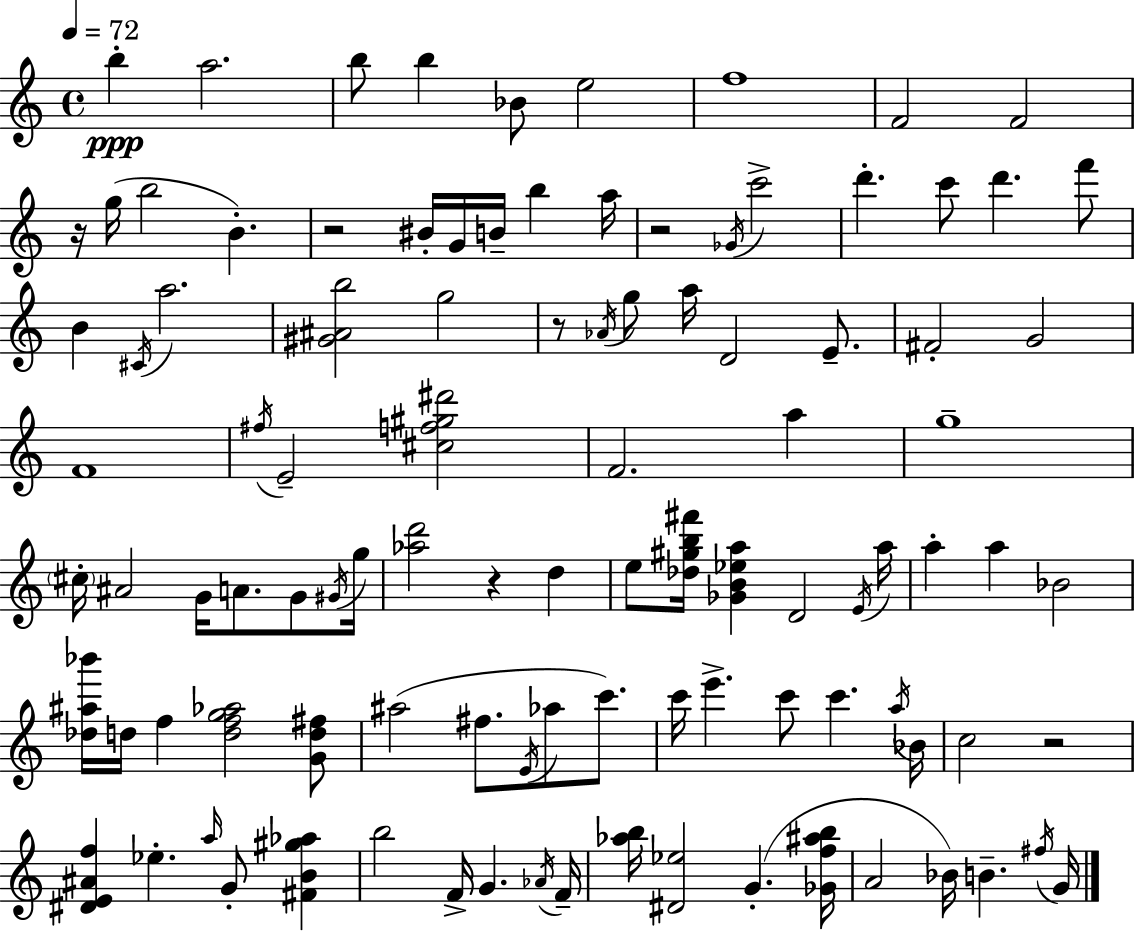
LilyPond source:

{
  \clef treble
  \time 4/4
  \defaultTimeSignature
  \key a \minor
  \tempo 4 = 72
  b''4-.\ppp a''2. | b''8 b''4 bes'8 e''2 | f''1 | f'2 f'2 | \break r16 g''16( b''2 b'4.-.) | r2 bis'16-. g'16 b'16-- b''4 a''16 | r2 \acciaccatura { ges'16 } c'''2-> | d'''4.-. c'''8 d'''4. f'''8 | \break b'4 \acciaccatura { cis'16 } a''2. | <gis' ais' b''>2 g''2 | r8 \acciaccatura { aes'16 } g''8 a''16 d'2 e'8.-- | fis'2-. g'2 | \break f'1 | \acciaccatura { fis''16 } e'2-- <cis'' f'' gis'' dis'''>2 | f'2. a''4 | g''1-- | \break \parenthesize cis''16-. ais'2 g'16 a'8. g'8 \acciaccatura { gis'16 } g''16 | <aes'' d'''>2 r4 d''4 | e''8 <des'' gis'' b'' fis'''>16 <ges' b' ees'' a''>4 d'2 \acciaccatura { e'16 } a''16 | a''4-. a''4 bes'2 | \break <des'' ais'' bes'''>16 d''16 f''4 <d'' f'' g'' aes''>2 <g' d'' fis''>8 | ais''2( fis''8. \acciaccatura { e'16 } aes''8 c'''8.) | c'''16 e'''4.-> c'''8 c'''4. \acciaccatura { a''16 } bes'16 | c''2 r2 | \break <dis' e' ais' f''>4 ees''4.-. \grace { a''16 } g'8-. <fis' b' gis'' aes''>4 | b''2 f'16-> g'4. \acciaccatura { aes'16 } f'16-- | <aes'' b''>16 <dis' ees''>2 g'4.-.( <ges' f'' ais'' b''>16 | a'2 bes'16) b'4.-- \acciaccatura { fis''16 } g'16 | \break \bar "|."
}